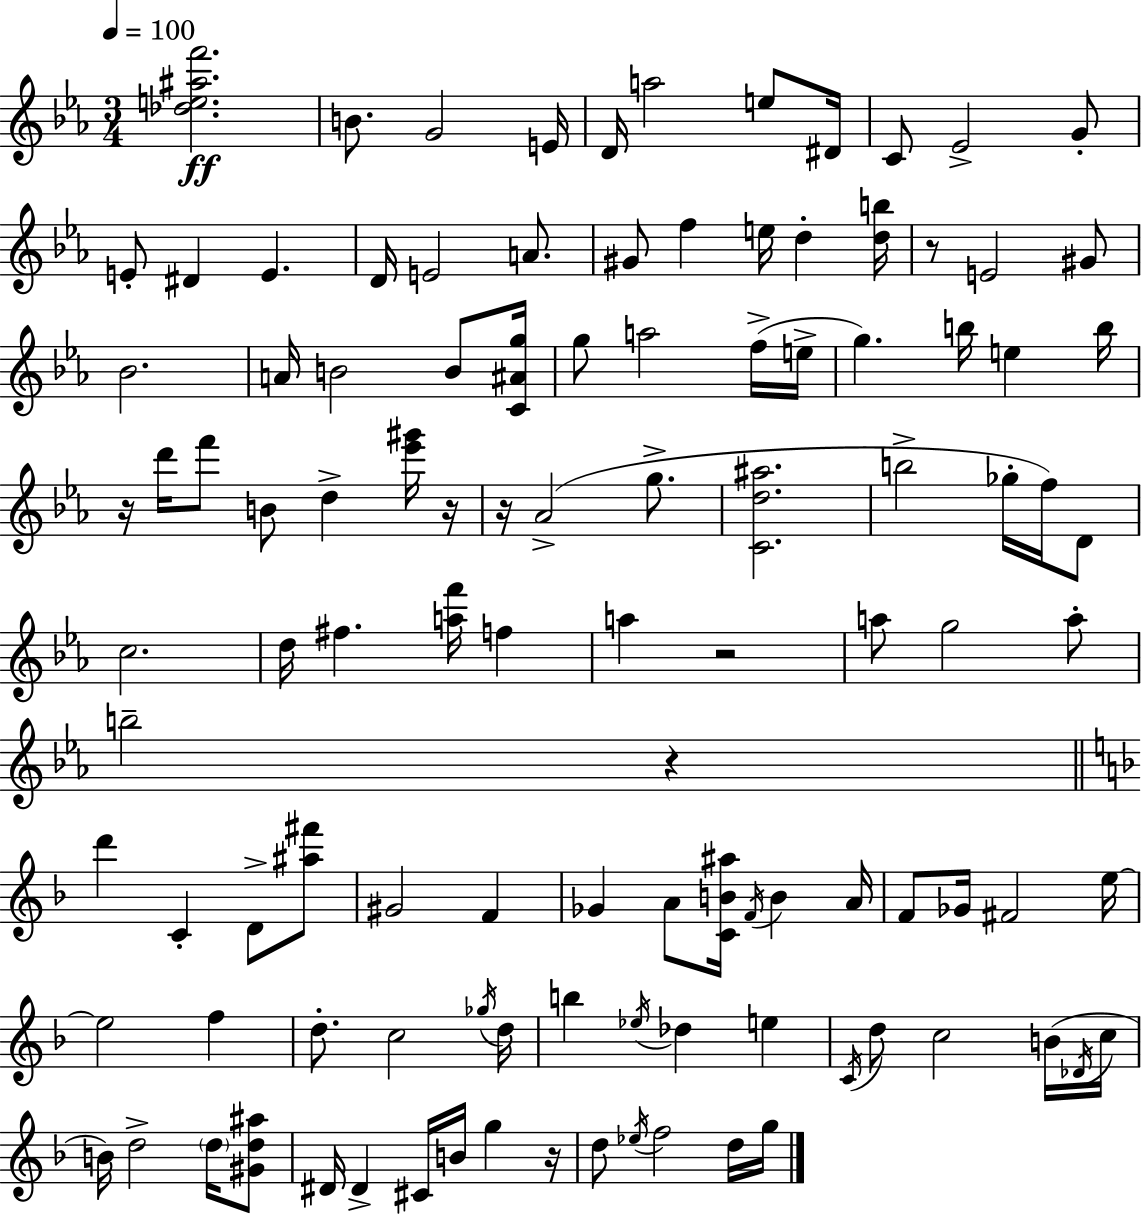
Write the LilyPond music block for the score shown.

{
  \clef treble
  \numericTimeSignature
  \time 3/4
  \key ees \major
  \tempo 4 = 100
  <des'' e'' ais'' f'''>2.\ff | b'8. g'2 e'16 | d'16 a''2 e''8 dis'16 | c'8 ees'2-> g'8-. | \break e'8-. dis'4 e'4. | d'16 e'2 a'8. | gis'8 f''4 e''16 d''4-. <d'' b''>16 | r8 e'2 gis'8 | \break bes'2. | a'16 b'2 b'8 <c' ais' g''>16 | g''8 a''2 f''16->( e''16-> | g''4.) b''16 e''4 b''16 | \break r16 d'''16 f'''8 b'8 d''4-> <ees''' gis'''>16 r16 | r16 aes'2->( g''8.-> | <c' d'' ais''>2. | b''2-> ges''16-. f''16) d'8 | \break c''2. | d''16 fis''4. <a'' f'''>16 f''4 | a''4 r2 | a''8 g''2 a''8-. | \break b''2-- r4 | \bar "||" \break \key d \minor d'''4 c'4-. d'8-> <ais'' fis'''>8 | gis'2 f'4 | ges'4 a'8 <c' b' ais''>16 \acciaccatura { f'16 } b'4 a'16 | f'8 ges'16 fis'2 e''16~ | \break e''2 f''4 | d''8.-. c''2 \acciaccatura { ges''16 } d''16 | b''4 \acciaccatura { ees''16 } des''4 e''4 | \acciaccatura { c'16 } d''8 c''2 b'16( \acciaccatura { des'16 } c''16 | \break b'16) d''2-> \parenthesize d''16 <gis' d'' ais''>8 | dis'16 dis'4-> cis'16 b'16 g''4 r16 | d''8 \acciaccatura { ees''16 } f''2 d''16 g''16 | \bar "|."
}